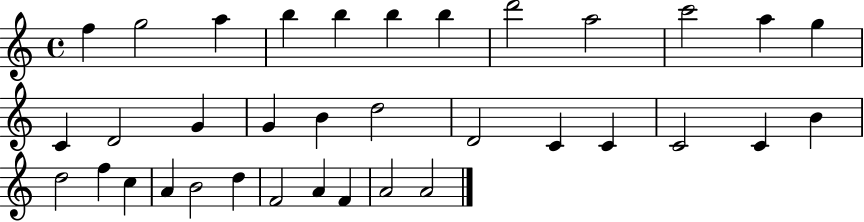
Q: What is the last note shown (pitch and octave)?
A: A4